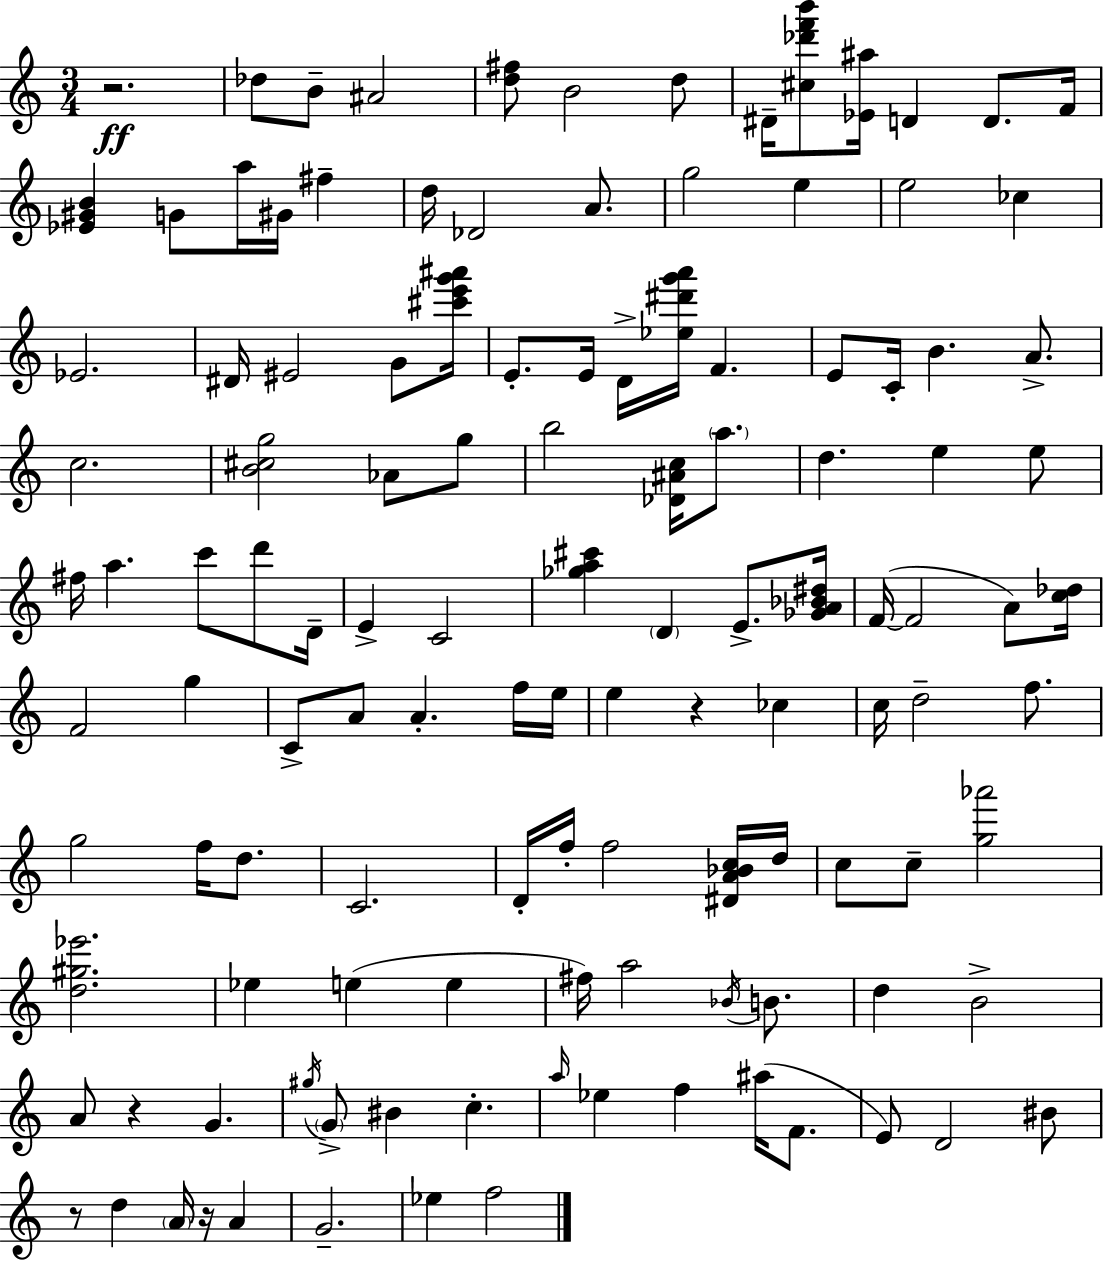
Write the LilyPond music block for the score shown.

{
  \clef treble
  \numericTimeSignature
  \time 3/4
  \key a \minor
  r2.\ff | des''8 b'8-- ais'2 | <d'' fis''>8 b'2 d''8 | dis'16-- <cis'' des''' f''' b'''>8 <ees' ais''>16 d'4 d'8. f'16 | \break <ees' gis' b'>4 g'8 a''16 gis'16 fis''4-- | d''16 des'2 a'8. | g''2 e''4 | e''2 ces''4 | \break ees'2. | dis'16 eis'2 g'8 <cis''' e''' g''' ais'''>16 | e'8.-. e'16 d'16-> <ees'' dis''' g''' a'''>16 f'4. | e'8 c'16-. b'4. a'8.-> | \break c''2. | <b' cis'' g''>2 aes'8 g''8 | b''2 <des' ais' c''>16 \parenthesize a''8. | d''4. e''4 e''8 | \break fis''16 a''4. c'''8 d'''8 d'16-- | e'4-> c'2 | <ges'' a'' cis'''>4 \parenthesize d'4 e'8.-> <ges' a' bes' dis''>16 | f'16~( f'2 a'8) <c'' des''>16 | \break f'2 g''4 | c'8-> a'8 a'4.-. f''16 e''16 | e''4 r4 ces''4 | c''16 d''2-- f''8. | \break g''2 f''16 d''8. | c'2. | d'16-. f''16-. f''2 <dis' a' bes' c''>16 d''16 | c''8 c''8-- <g'' aes'''>2 | \break <d'' gis'' ees'''>2. | ees''4 e''4( e''4 | fis''16) a''2 \acciaccatura { bes'16 } b'8. | d''4 b'2-> | \break a'8 r4 g'4. | \acciaccatura { gis''16 } \parenthesize g'8-> bis'4 c''4.-. | \grace { a''16 } ees''4 f''4 ais''16( f'8. | e'8) d'2 bis'8 | \break r8 d''4 \parenthesize a'16 r16 a'4 | g'2.-- | ees''4 f''2 | \bar "|."
}